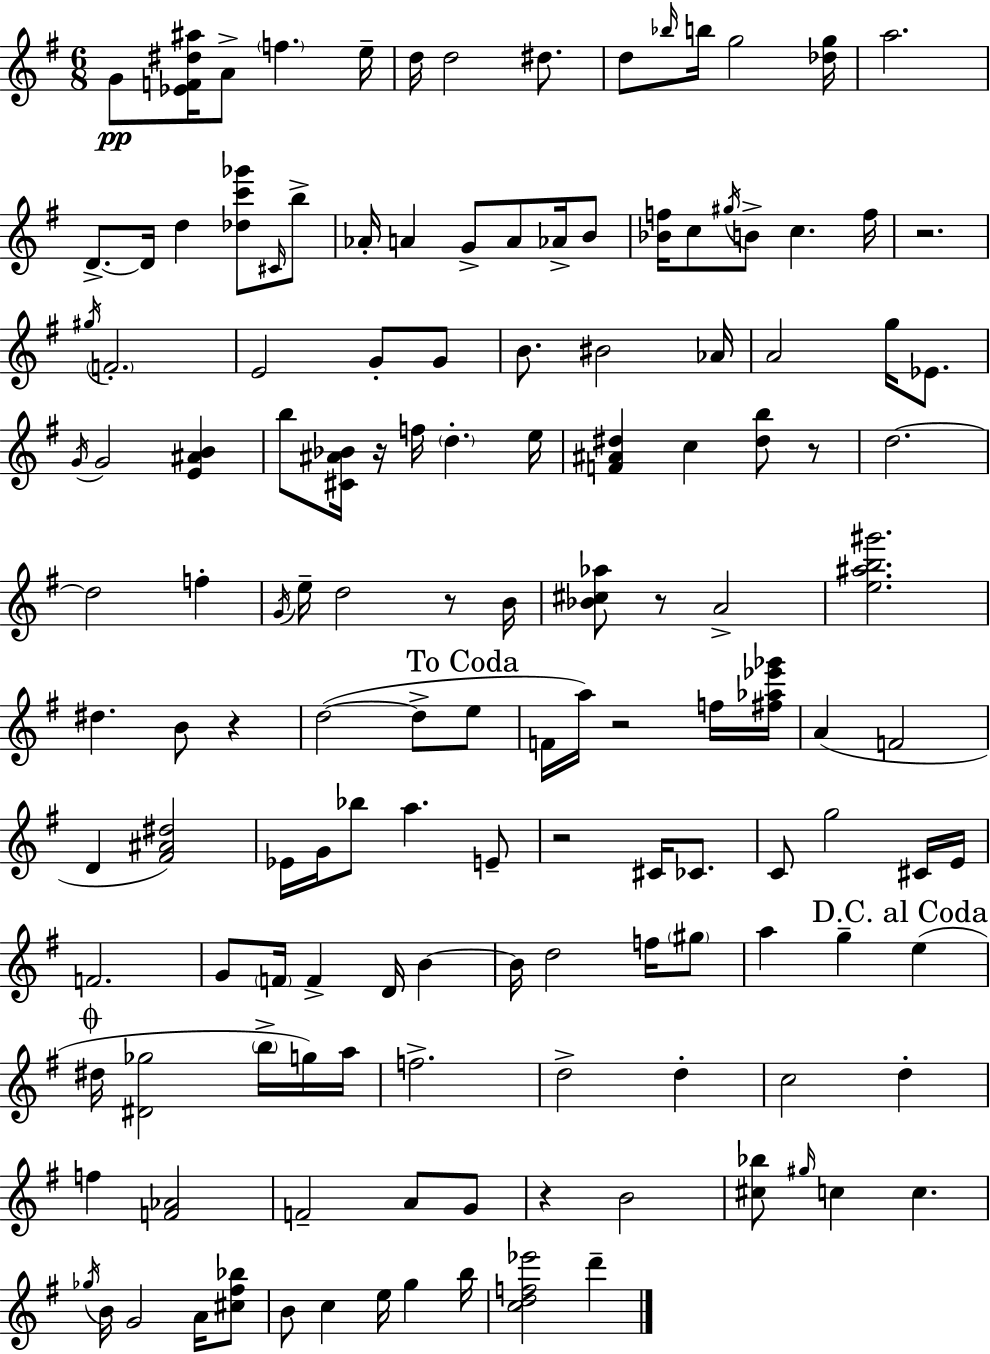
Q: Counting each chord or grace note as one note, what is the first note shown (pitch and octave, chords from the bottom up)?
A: G4